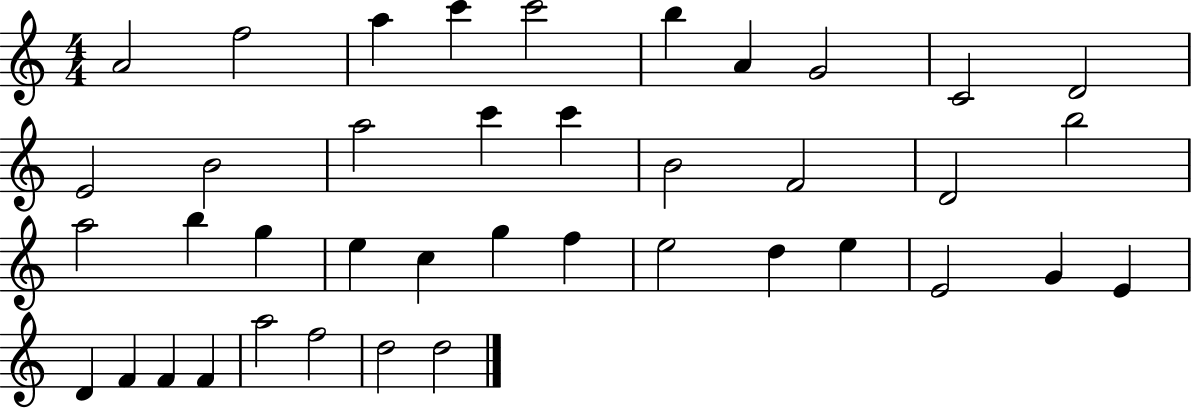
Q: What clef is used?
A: treble